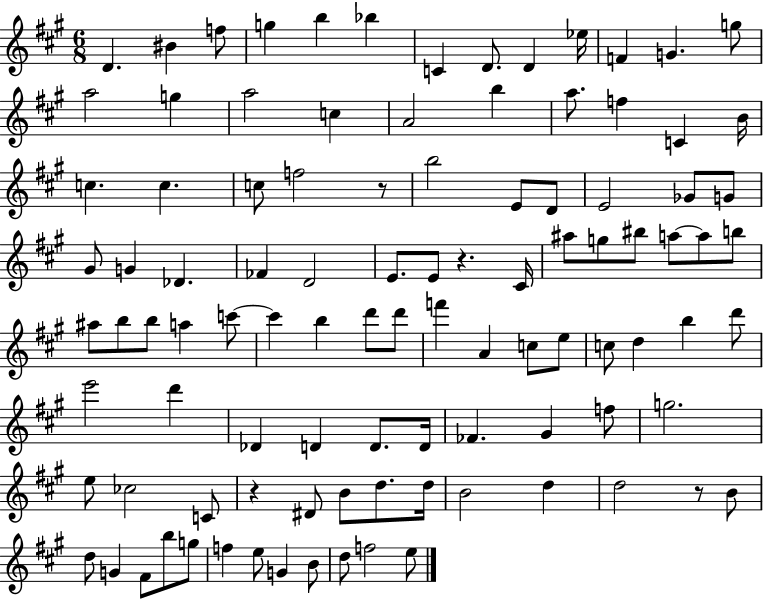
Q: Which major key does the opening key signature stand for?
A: A major